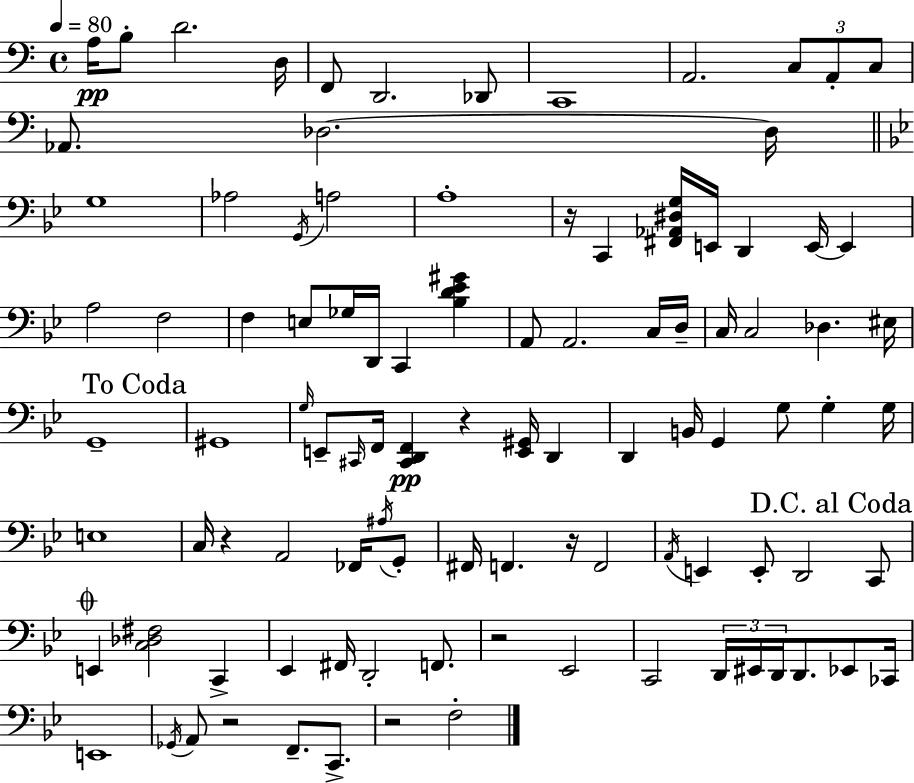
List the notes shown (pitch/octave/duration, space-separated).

A3/s B3/e D4/h. D3/s F2/e D2/h. Db2/e C2/w A2/h. 3(C3/e A2/e C3/e) Ab2/e. Db3/h. Db3/s G3/w Ab3/h {G2/s} A3/h A3/w R/s C2/q [F#2,Ab2,D#3,G3]/s E2/s D2/q E2/s E2/q A3/h F3/h F3/q E3/e Gb3/s D2/s C2/q [Bb3,D4,Eb4,G#4]/q A2/e A2/h. C3/s D3/s C3/s C3/h Db3/q. E#3/s G2/w G#2/w {G3/s} E2/e {C#2/s} F2/s [C#2,D2,F2]/q R/q [E2,G#2]/s D2/q D2/q B2/s G2/q G3/e G3/q G3/s E3/w C3/s R/q A2/h Fb2/s {A#3/s} G2/e F#2/s F2/q. R/s F2/h {A2/s} E2/q E2/e D2/h C2/e E2/q [C3,Db3,F#3]/h C2/q Eb2/q F#2/s D2/h F2/e. R/h Eb2/h C2/h 3(D2/s E#2/s D2/s) D2/e. Eb2/e Cb2/s E2/w {Gb2/s} A2/e R/h F2/e. C2/e. R/h F3/h